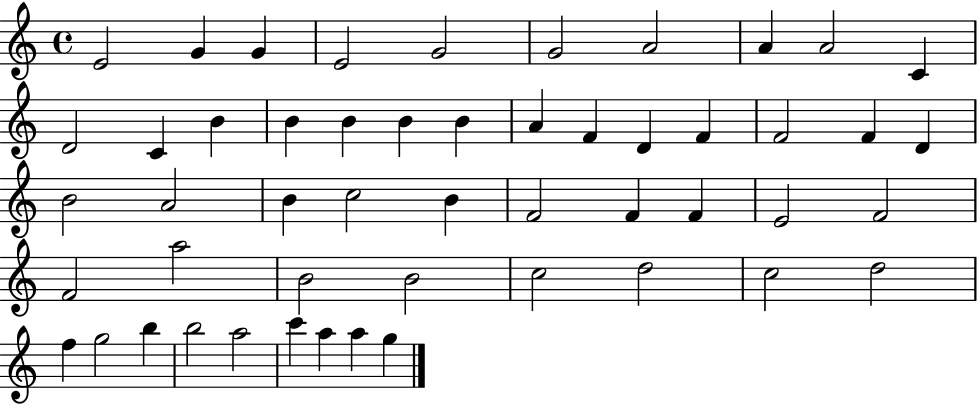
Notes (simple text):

E4/h G4/q G4/q E4/h G4/h G4/h A4/h A4/q A4/h C4/q D4/h C4/q B4/q B4/q B4/q B4/q B4/q A4/q F4/q D4/q F4/q F4/h F4/q D4/q B4/h A4/h B4/q C5/h B4/q F4/h F4/q F4/q E4/h F4/h F4/h A5/h B4/h B4/h C5/h D5/h C5/h D5/h F5/q G5/h B5/q B5/h A5/h C6/q A5/q A5/q G5/q